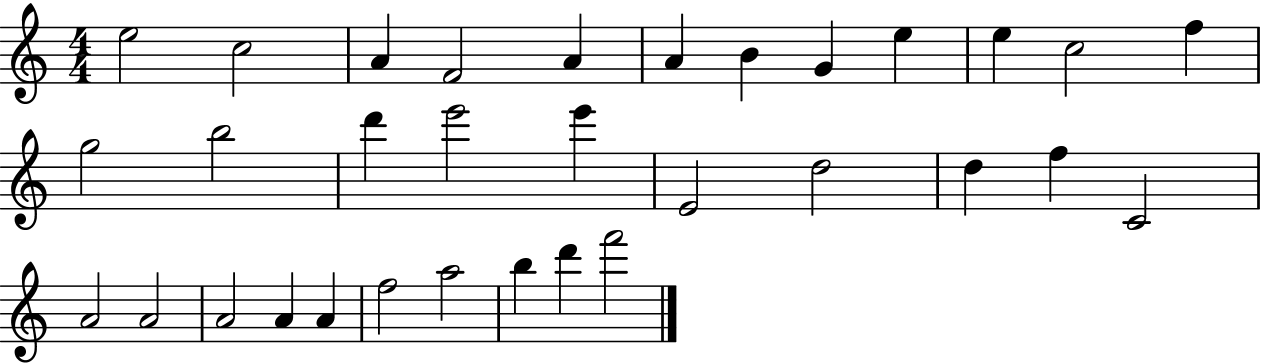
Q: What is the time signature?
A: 4/4